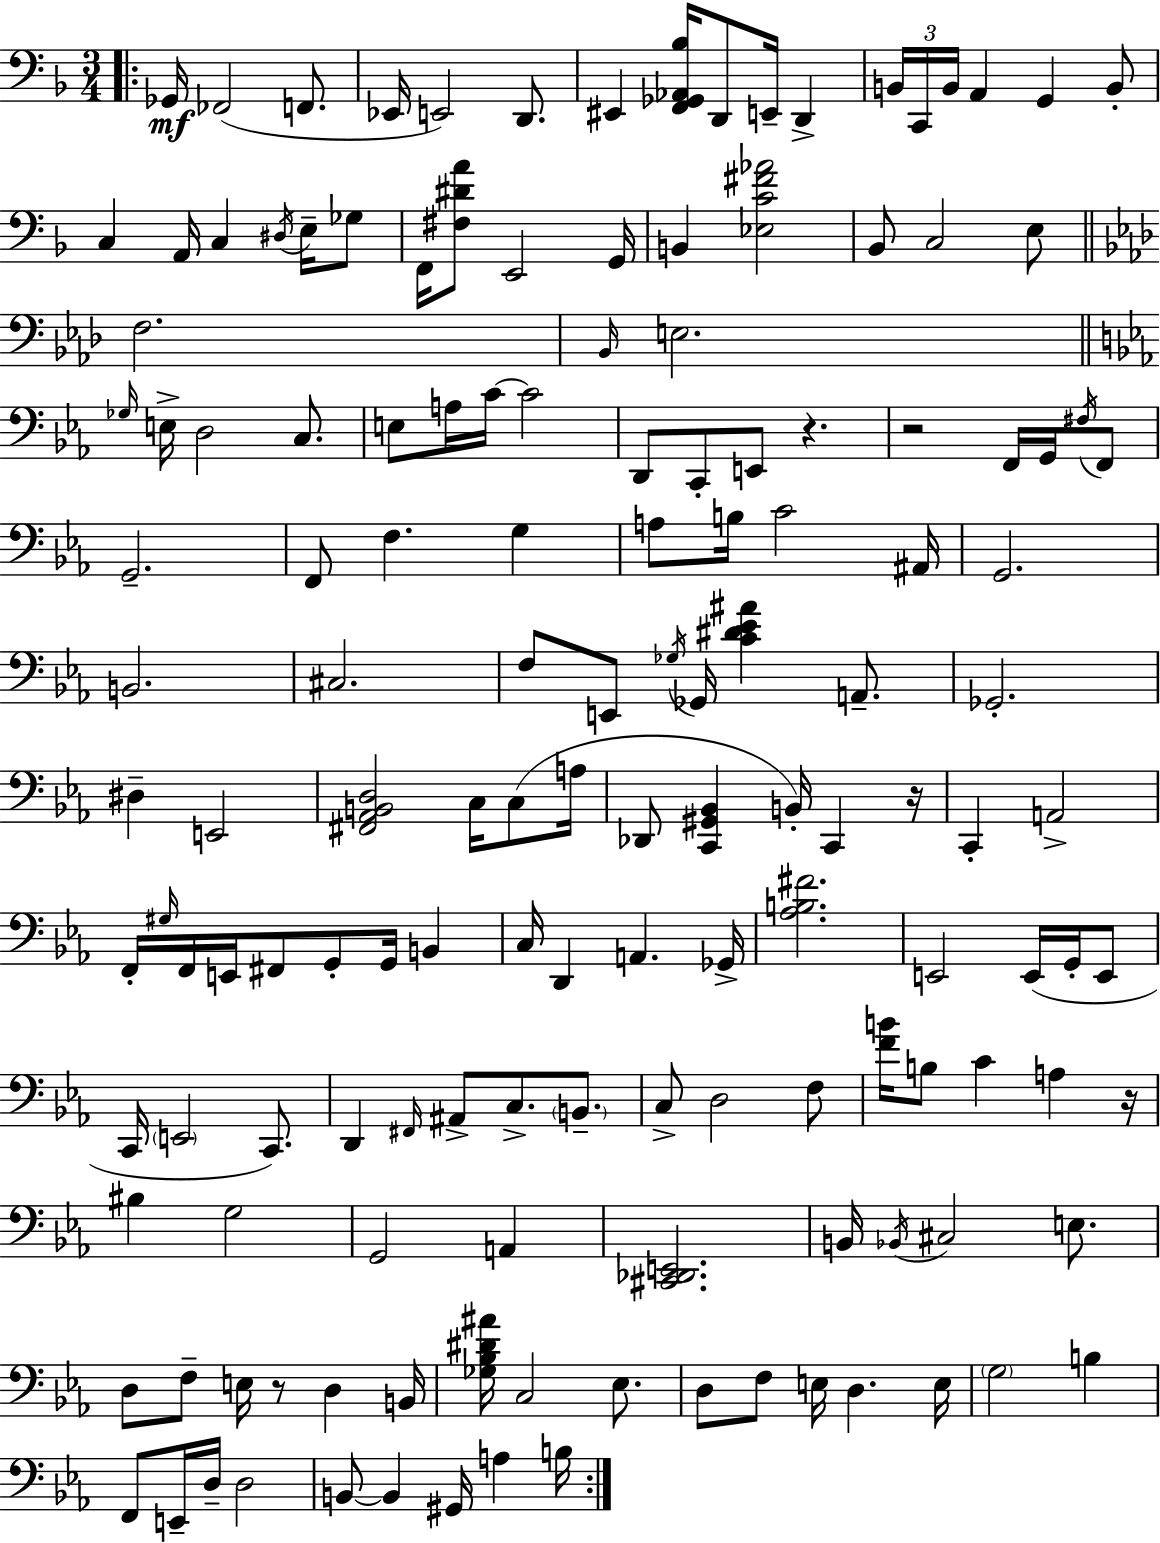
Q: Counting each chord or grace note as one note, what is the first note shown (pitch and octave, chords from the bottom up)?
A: Gb2